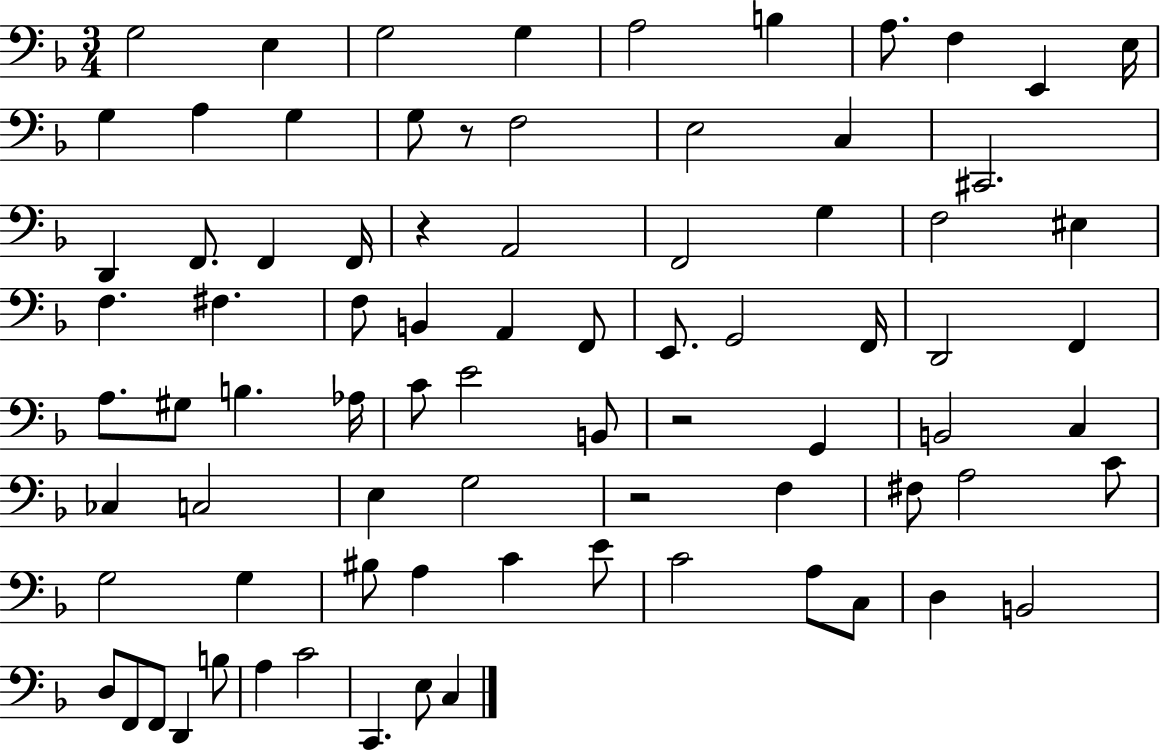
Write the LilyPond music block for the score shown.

{
  \clef bass
  \numericTimeSignature
  \time 3/4
  \key f \major
  g2 e4 | g2 g4 | a2 b4 | a8. f4 e,4 e16 | \break g4 a4 g4 | g8 r8 f2 | e2 c4 | cis,2. | \break d,4 f,8. f,4 f,16 | r4 a,2 | f,2 g4 | f2 eis4 | \break f4. fis4. | f8 b,4 a,4 f,8 | e,8. g,2 f,16 | d,2 f,4 | \break a8. gis8 b4. aes16 | c'8 e'2 b,8 | r2 g,4 | b,2 c4 | \break ces4 c2 | e4 g2 | r2 f4 | fis8 a2 c'8 | \break g2 g4 | bis8 a4 c'4 e'8 | c'2 a8 c8 | d4 b,2 | \break d8 f,8 f,8 d,4 b8 | a4 c'2 | c,4. e8 c4 | \bar "|."
}